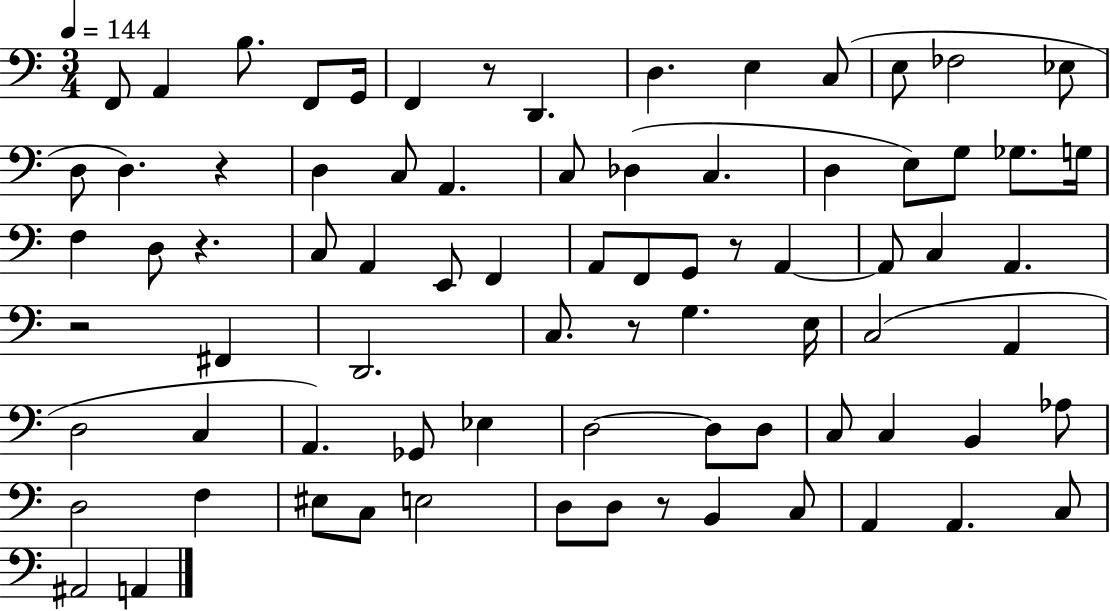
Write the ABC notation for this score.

X:1
T:
M:3/4
L:1/8
Q:1/4=144
K:C clef=bass
F,, A,,2 B,3/2 F,, G,,/2 | F,,2 z D,,3 | D,3 E,2 (C, | E, _F,4 _E, |
D, D,3) z2 | D,2 C, A,,3 | C, (_D,2 C,3 | D,2 E,) G, _G,3/2 =G,/2 |
F,2 D, z3 | C, A,,2 E,, F,,2 | A,, F,, G,, z A,,2- | A,, C,2 A,,3 |
z4 ^F,,2 | D,,6 | C,3/2 z G,3 E,/2 | (C,4 A,,2 |
D,4 C,2 | A,,3) _G,, _E,2 | D,4- D, D, | C, C,2 B,,2 _A, |
D,4 F,2 | ^E, C, =E,4 | D, D, z B,,2 C, | A,,2 A,,3 C, |
^A,,4 =A,,2 |]